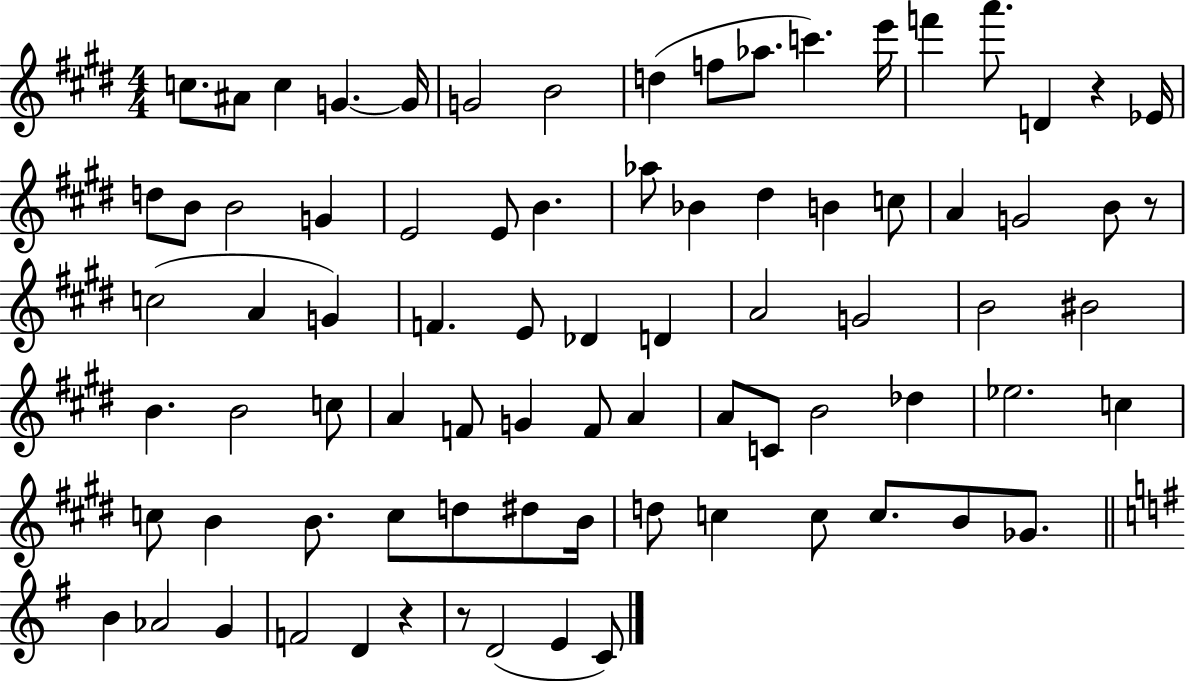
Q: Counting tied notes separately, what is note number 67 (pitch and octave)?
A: C5